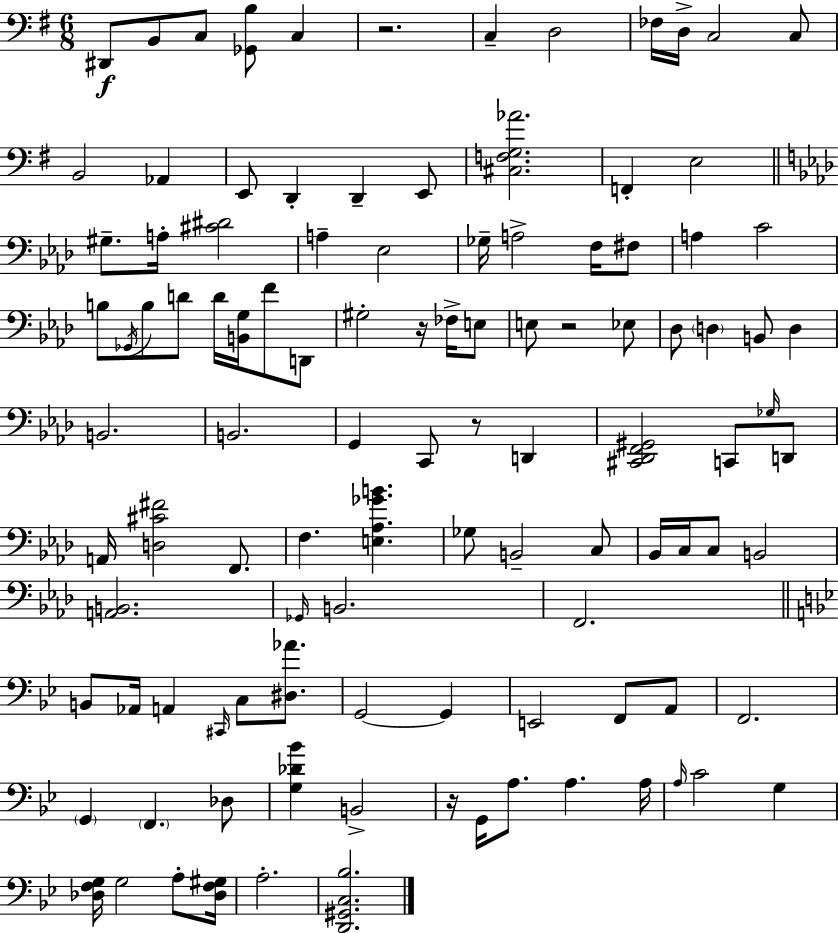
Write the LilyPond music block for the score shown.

{
  \clef bass
  \numericTimeSignature
  \time 6/8
  \key e \minor
  dis,8\f b,8 c8 <ges, b>8 c4 | r2. | c4-- d2 | fes16 d16-> c2 c8 | \break b,2 aes,4 | e,8 d,4-. d,4-- e,8 | <cis f g aes'>2. | f,4-. e2 | \break \bar "||" \break \key aes \major gis8.-- a16-. <cis' dis'>2 | a4-- ees2 | ges16-- a2-> f16 fis8 | a4 c'2 | \break b8 \acciaccatura { ges,16 } b8 d'8 d'16 <b, g>16 f'8 d,8 | gis2-. r16 fes16-> e8 | e8 r2 ees8 | des8 \parenthesize d4 b,8 d4 | \break b,2. | b,2. | g,4 c,8 r8 d,4 | <cis, des, f, gis,>2 c,8 \grace { ges16 } d,8 | \break a,16 <d cis' fis'>2 f,8. | f4. <e aes ges' b'>4. | ges8 b,2-- c8 | bes,16 c16 c8 b,2 | \break <a, b,>2. | \grace { ges,16 } b,2. | f,2. | \bar "||" \break \key g \minor b,8 aes,16 a,4 \grace { cis,16 } c8 <dis aes'>8. | g,2~ g,4 | e,2 f,8 a,8 | f,2. | \break \parenthesize g,4 \parenthesize f,4. des8 | <g des' bes'>4 b,2-> | r16 g,16 a8. a4. a16 | \grace { a16 } c'2 g4 | \break <des f g>16 g2 a8-. <des f gis>16 | a2.-. | <d, gis, c bes>2. | \bar "|."
}